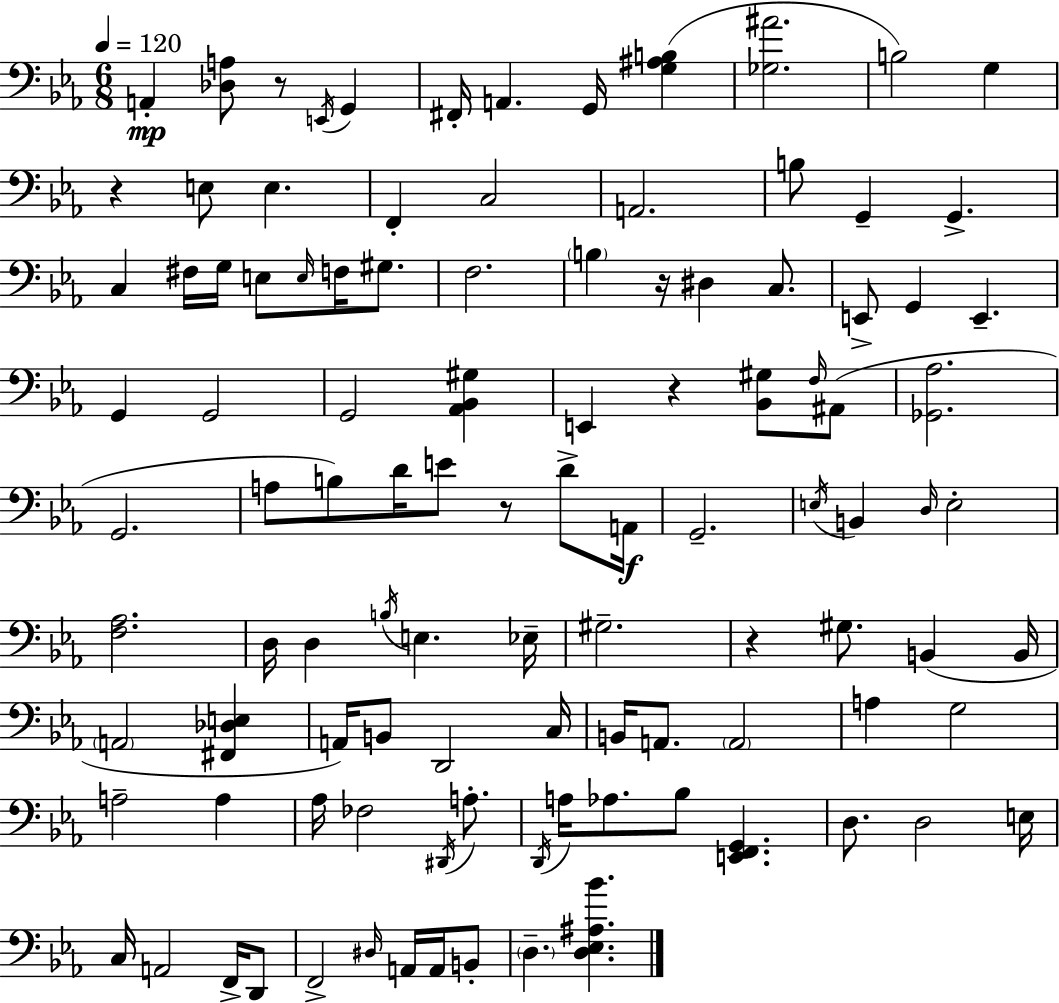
{
  \clef bass
  \numericTimeSignature
  \time 6/8
  \key ees \major
  \tempo 4 = 120
  a,4-.\mp <des a>8 r8 \acciaccatura { e,16 } g,4 | fis,16-. a,4. g,16 <g ais b>4( | <ges ais'>2. | b2) g4 | \break r4 e8 e4. | f,4-. c2 | a,2. | b8 g,4-- g,4.-> | \break c4 fis16 g16 e8 \grace { e16 } f16 gis8. | f2. | \parenthesize b4 r16 dis4 c8. | e,8-> g,4 e,4.-- | \break g,4 g,2 | g,2 <aes, bes, gis>4 | e,4 r4 <bes, gis>8 \grace { f16 } ais,8( | <ges, aes>2. | \break g,2. | a8 b8) d'16 e'8 r8 d'8-> a,16\f | g,2.-- | \acciaccatura { e16 } b,4 \grace { d16 } e2-. | \break <f aes>2. | d16 d4 \acciaccatura { b16 } e4. ees16-- | gis2.-- | r4 gis8. b,4( b,16 | \break \parenthesize a,2 <fis, des e>4 | a,16) b,8 d,2 c16 | b,16 a,8. \parenthesize a,2 | a4 g2 | \break a2-- a4 | aes16 fes2 \acciaccatura { dis,16 } a8.-. | \acciaccatura { d,16 } a16 aes8. bes8 <e, f, g,>4. | d8. d2 e16 | \break c16 a,2 f,16-> d,8 | f,2-> \grace { dis16 } a,16 a,16 b,8-. | \parenthesize d4.-- <d ees ais bes'>4. | \bar "|."
}